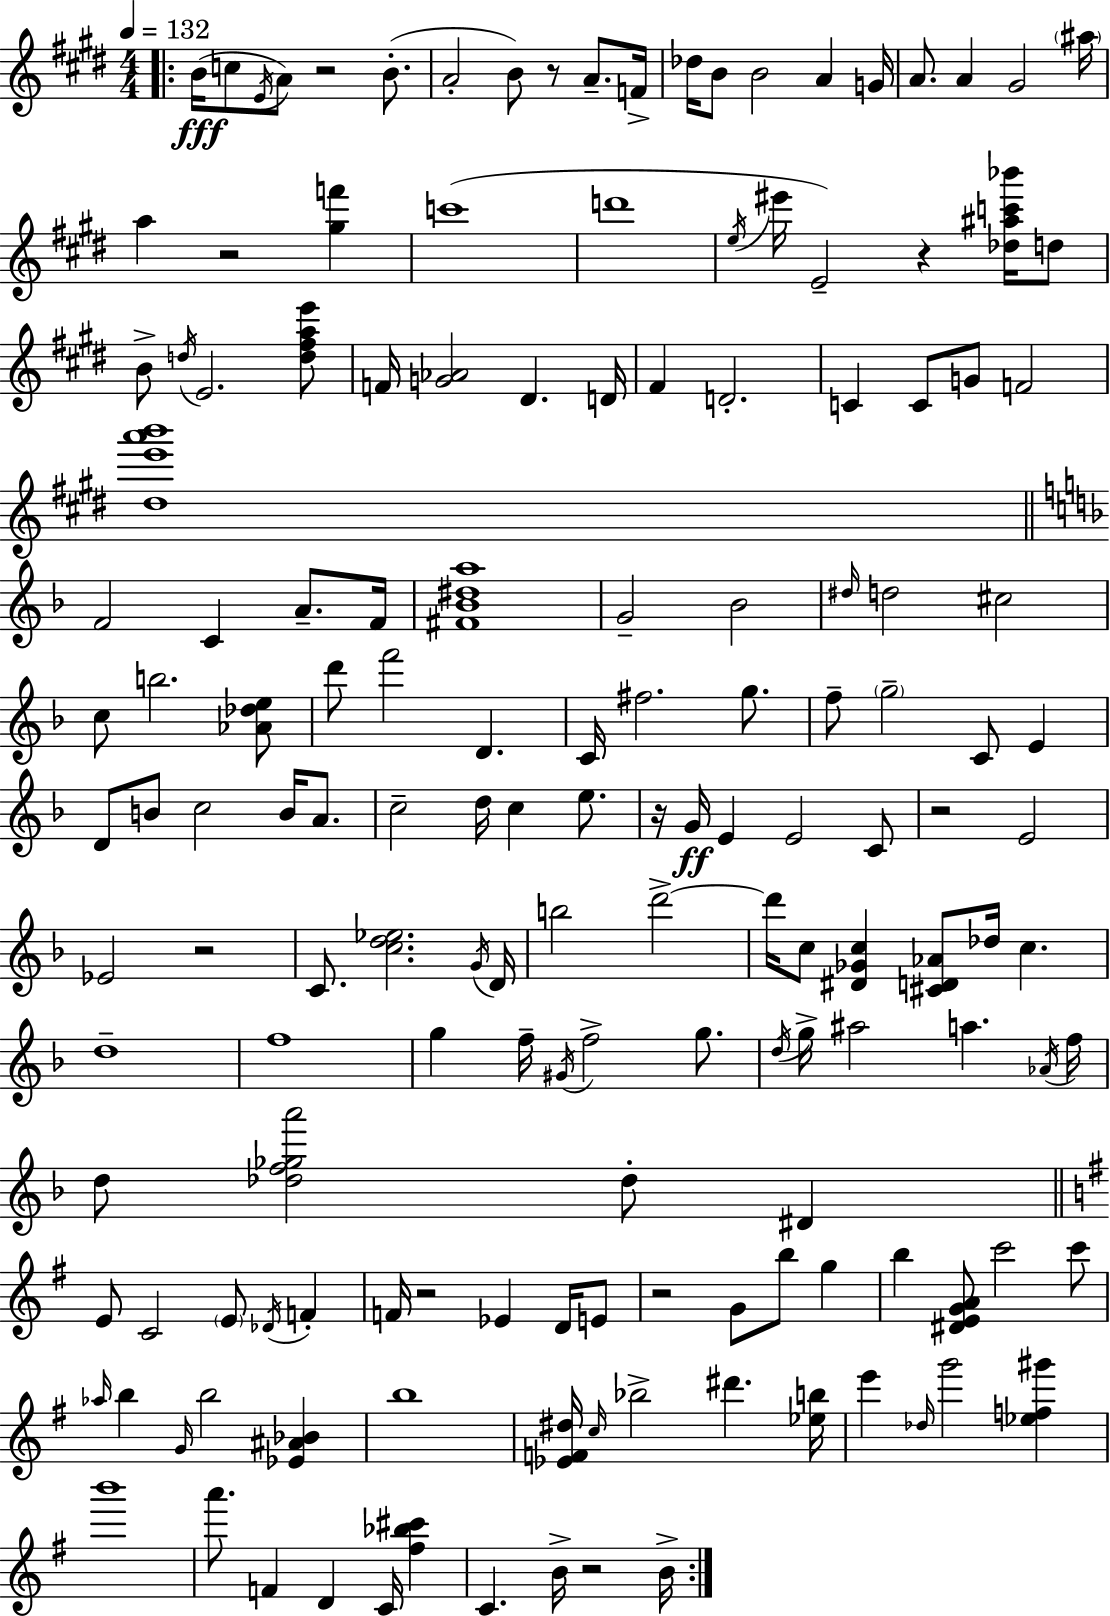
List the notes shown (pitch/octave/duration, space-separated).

B4/s C5/e {E4/s} A4/e R/h B4/e. A4/h B4/e R/e A4/e. F4/s Db5/s B4/e B4/h A4/q G4/s A4/e. A4/q G#4/h A#5/s A5/q R/h [G#5,F6]/q C6/w D6/w {E5/s} E#6/s E4/h R/q [Db5,A#5,C6,Bb6]/s D5/e B4/e {D5/s} E4/h. [D5,F#5,A5,E6]/e F4/s [G4,Ab4]/h D#4/q. D4/s F#4/q D4/h. C4/q C4/e G4/e F4/h [D#5,E6,A6,B6]/w F4/h C4/q A4/e. F4/s [F#4,Bb4,D#5,A5]/w G4/h Bb4/h {D#5/s} D5/h C#5/h C5/e B5/h. [Ab4,Db5,E5]/e D6/e F6/h D4/q. C4/s F#5/h. G5/e. F5/e G5/h C4/e E4/q D4/e B4/e C5/h B4/s A4/e. C5/h D5/s C5/q E5/e. R/s G4/s E4/q E4/h C4/e R/h E4/h Eb4/h R/h C4/e. [C5,D5,Eb5]/h. {G4/s} D4/s B5/h D6/h D6/s C5/e [D#4,Gb4,C5]/q [C#4,D4,Ab4]/e Db5/s C5/q. D5/w F5/w G5/q F5/s {G#4/s} F5/h G5/e. {D5/s} G5/s A#5/h A5/q. {Ab4/s} F5/s D5/e [Db5,F5,Gb5,A6]/h Db5/e D#4/q E4/e C4/h E4/e {Db4/s} F4/q F4/s R/h Eb4/q D4/s E4/e R/h G4/e B5/e G5/q B5/q [D#4,E4,G4,A4]/e C6/h C6/e {Ab5/s} B5/q {G4/s} B5/h [Eb4,A#4,Bb4]/q B5/w [Eb4,F4,D#5]/s {C5/s} Bb5/h D#6/q. [Eb5,B5]/s E6/q {Db5/s} G6/h [Eb5,F5,G#6]/q B6/w A6/e. F4/q D4/q C4/s [F#5,Bb5,C#6]/q C4/q. B4/s R/h B4/s